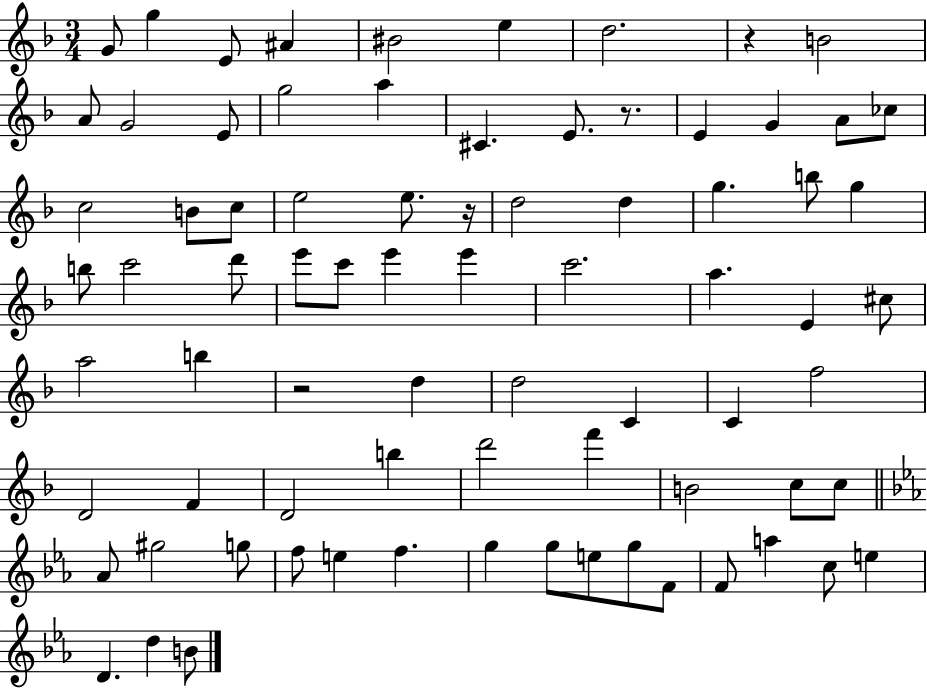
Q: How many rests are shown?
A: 4